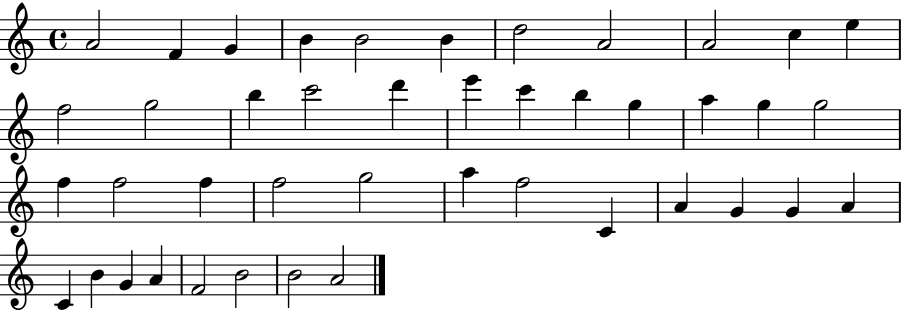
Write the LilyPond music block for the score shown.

{
  \clef treble
  \time 4/4
  \defaultTimeSignature
  \key c \major
  a'2 f'4 g'4 | b'4 b'2 b'4 | d''2 a'2 | a'2 c''4 e''4 | \break f''2 g''2 | b''4 c'''2 d'''4 | e'''4 c'''4 b''4 g''4 | a''4 g''4 g''2 | \break f''4 f''2 f''4 | f''2 g''2 | a''4 f''2 c'4 | a'4 g'4 g'4 a'4 | \break c'4 b'4 g'4 a'4 | f'2 b'2 | b'2 a'2 | \bar "|."
}